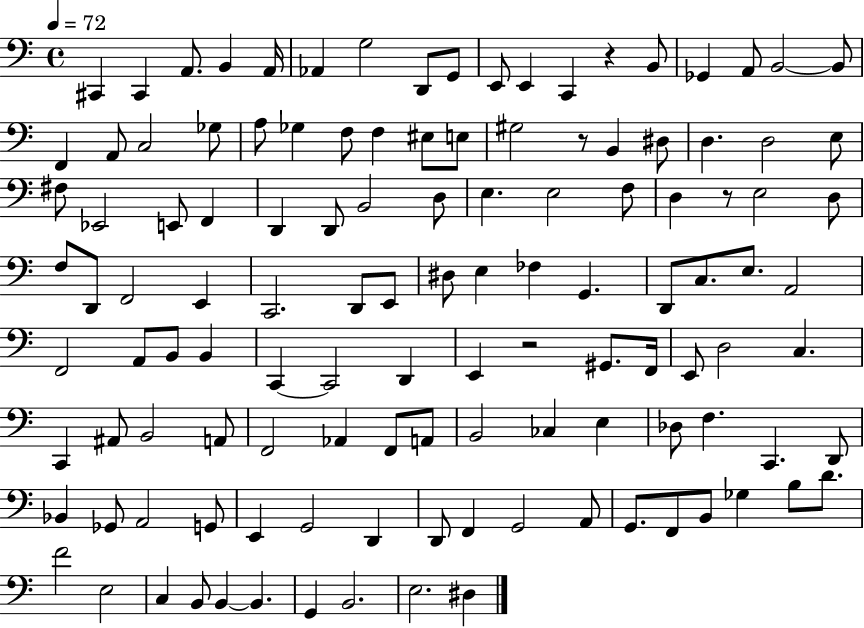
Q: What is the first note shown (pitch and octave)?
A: C#2